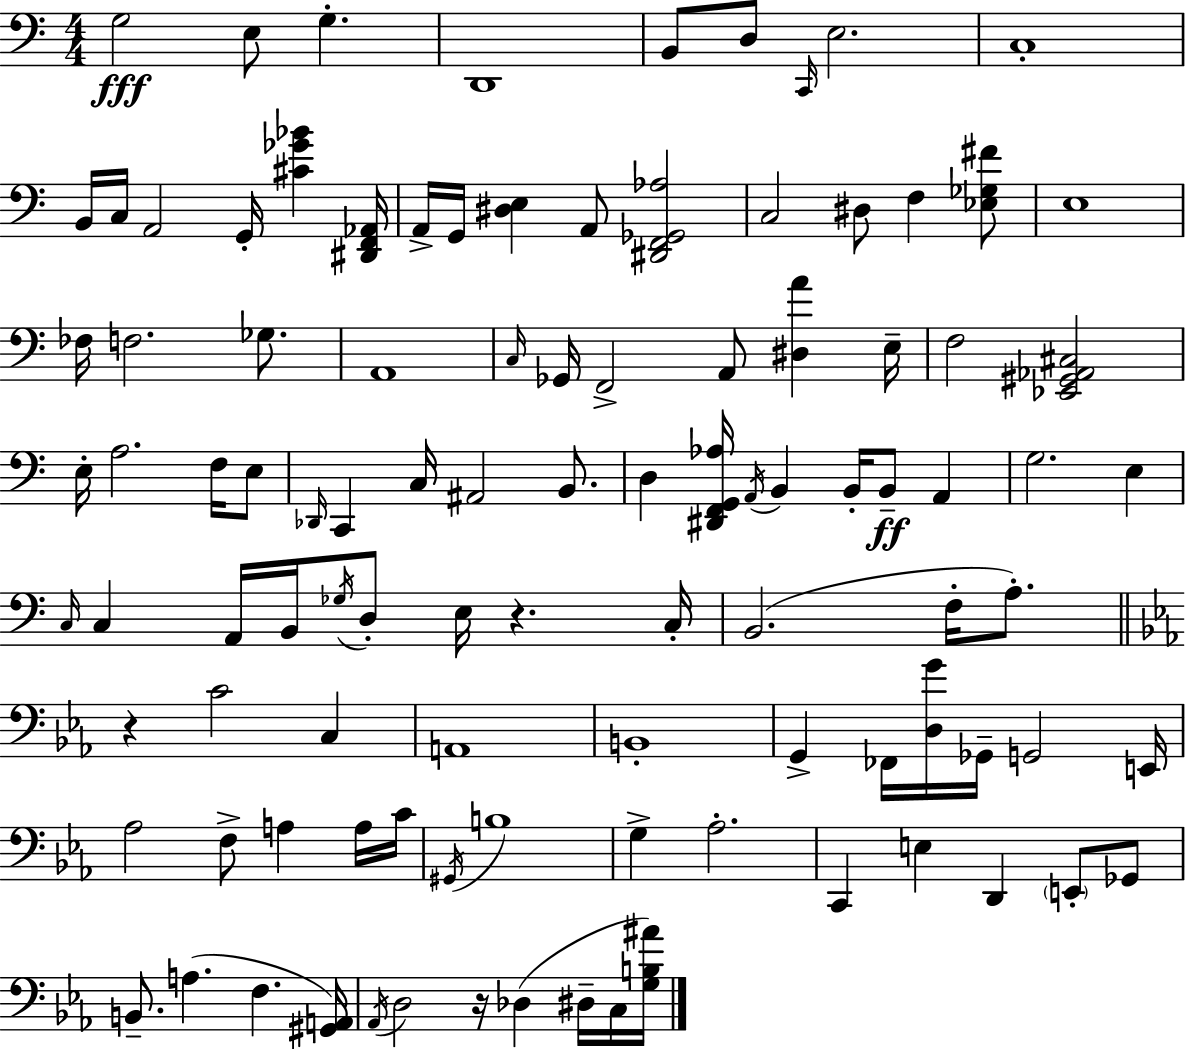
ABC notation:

X:1
T:
M:4/4
L:1/8
K:Am clef=bass
!fff!G,4 E, .G,3 | D,,8 | B,, D, {C,,/2} E,6 | .C,8 |
B,,/2 C,/2 A,,4 .G,,/2 [^C_G_B]2 [^D,,F,,_A,,]/2 | !accent!A,,/2 G,,/2 [^D,E,]2 A,, [^D,,F,,_G,,_A,]4 | C,4 ^D, F,2 [_E,_G,^F] | E,8 |
_F,/2 =F,6 _G,3/2 | A,,8 | {C,/2} _G,,/2 !accent!F,,4 A,, [^D,A]2 !tenuto!E,/2 | F,4 [_E,,^G,,_A,,^C,]4 |
.E,/2 A,6 F,/2 E, | {_D,,/2} C,,2 C,/2 ^A,,4 B,,3/2 | D,2 [^D,,F,,G,,_A,]/2 {/=A,,/2} B,,2 .B,,/2 !ff!!tenuto!B,, =A,,2 | G,6 E,2 |
{C,/2} C,2 A,,/2 B,,/2 {/_G,/2} .D, E,/2 z3 .C,/2 | (B,,6 .F,/2 .A,3/2) ||
K:Eb clef=bass
z2 C4 C,2 | =A,,8 | .=B,,8 | !accent!G,,2 _F,,/2 [D,G]/2 !tenuto!_G,,/2 =G,,4 =E,,/2 |
A,4 !accent!F, =A,2 =A,/2 C/2 | {/^G,,/2} =B,8 | !accent!G,2 .A,6 | C,,2 =E,2 D,,2 .=E,, _G,, |
!tenuto!=B,,3/2 (=A,3 F,3 [^G,,=A,,]/2) | {/A,,/2} D,4 z/2 (_D,2 !tenuto!^D,/2 C,/2 [G,=B,^A]/2) |]